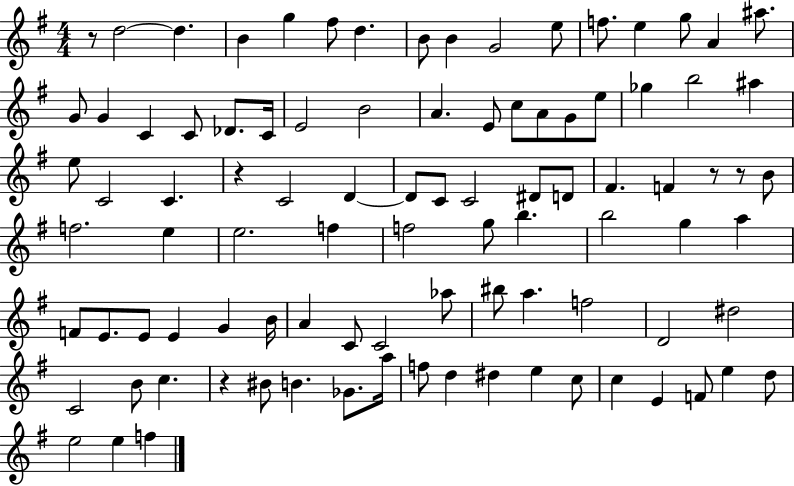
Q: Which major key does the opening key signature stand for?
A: G major